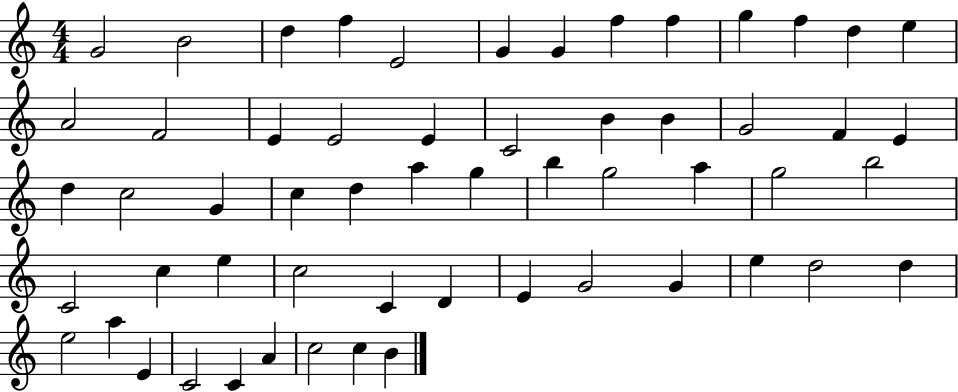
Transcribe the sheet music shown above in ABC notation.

X:1
T:
M:4/4
L:1/8
K:C
G4 B4 | d2 f2 E4 | G2 G2 f2 f2 | g2 f2 d2 e2 |
A4 F4 | E2 E4 E2 | C4 B2 B2 | G4 F2 E2 |
d2 c4 G2 | c2 d2 a2 g2 | b2 g4 a2 | g4 b4 |
C4 c2 e2 | c4 C2 D2 | E2 G4 G2 | e2 d4 d2 |
e4 a2 E2 | C4 C2 A2 | c4 c2 B2 |]